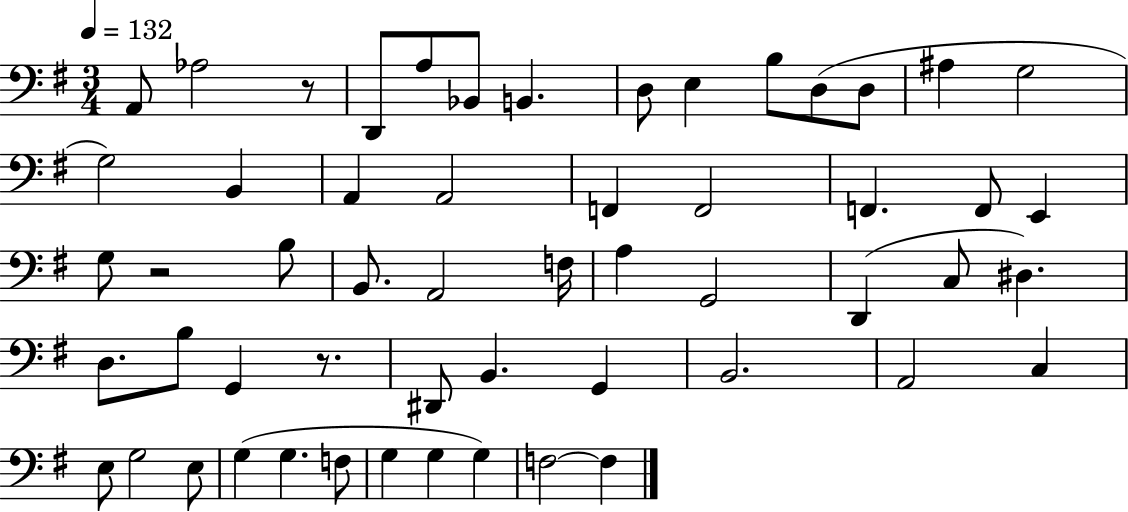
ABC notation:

X:1
T:
M:3/4
L:1/8
Q:1/4=132
K:G clef=bass
A,, _A,4 z | D,, A, _B,, =B,,3 | D, E,2 B, (D, D, | ^A,2 G,4 |
G,4) B,,2 | A,,2 A,,4 | =F,,2 =F,,4 | =F,,3 =F,, E,,2 |
G, z4 B, | B,,3/2 A,,4 =F,/2 | A,2 G,,4 | (D,,2 C, ^D,3) |
D,3/2 B, G,,2 z3/2 | ^D,, B,,3 G,,2 | B,,6 | A,,4 C,2 |
E, G,4 E, | (G,2 G,3 =F, | G,2 G,2 G,2) | =F,4- =F,2 |]